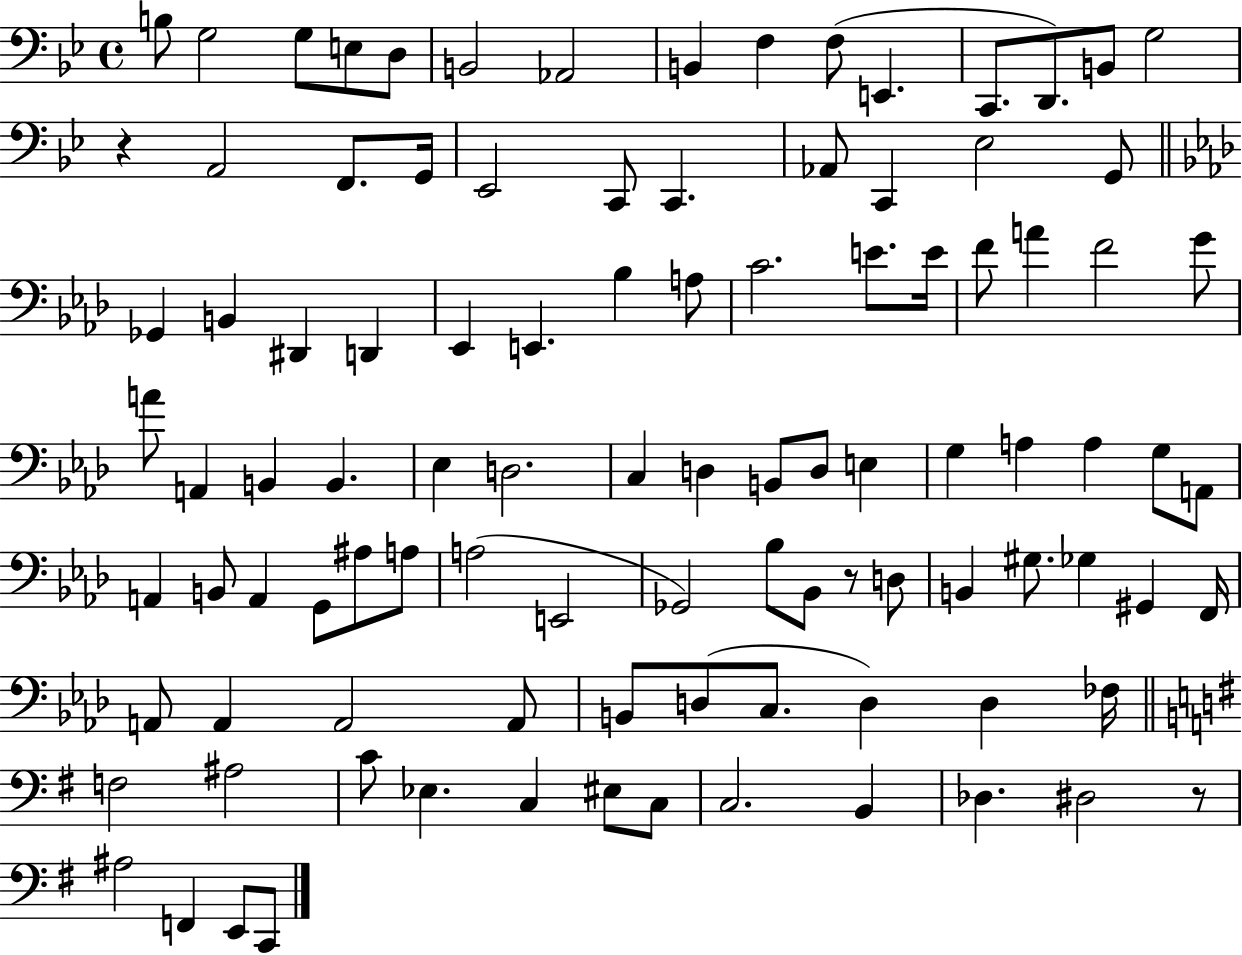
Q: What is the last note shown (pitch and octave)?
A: C2